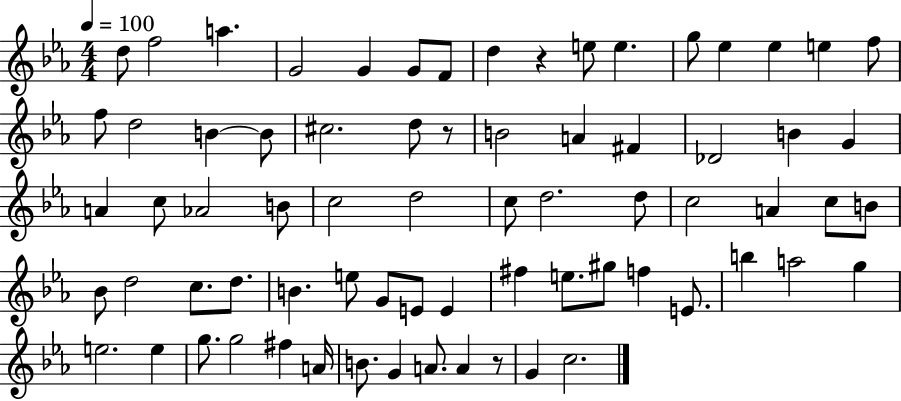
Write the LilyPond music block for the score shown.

{
  \clef treble
  \numericTimeSignature
  \time 4/4
  \key ees \major
  \tempo 4 = 100
  d''8 f''2 a''4. | g'2 g'4 g'8 f'8 | d''4 r4 e''8 e''4. | g''8 ees''4 ees''4 e''4 f''8 | \break f''8 d''2 b'4~ b'8 | cis''2. d''8 r8 | b'2 a'4 fis'4 | des'2 b'4 g'4 | \break a'4 c''8 aes'2 b'8 | c''2 d''2 | c''8 d''2. d''8 | c''2 a'4 c''8 b'8 | \break bes'8 d''2 c''8. d''8. | b'4. e''8 g'8 e'8 e'4 | fis''4 e''8. gis''8 f''4 e'8. | b''4 a''2 g''4 | \break e''2. e''4 | g''8. g''2 fis''4 a'16 | b'8. g'4 a'8. a'4 r8 | g'4 c''2. | \break \bar "|."
}